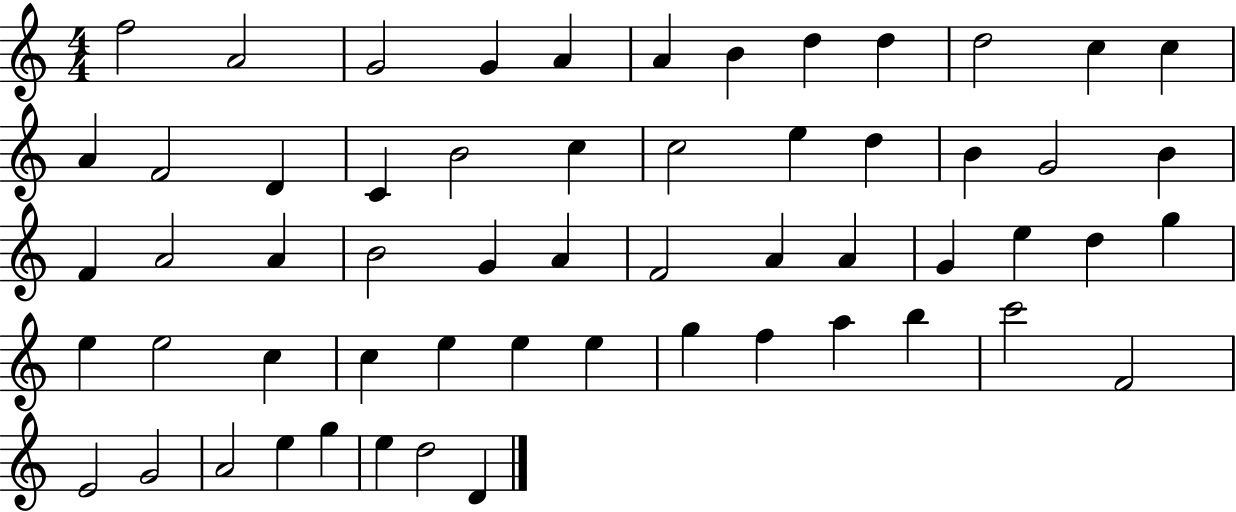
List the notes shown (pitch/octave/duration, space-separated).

F5/h A4/h G4/h G4/q A4/q A4/q B4/q D5/q D5/q D5/h C5/q C5/q A4/q F4/h D4/q C4/q B4/h C5/q C5/h E5/q D5/q B4/q G4/h B4/q F4/q A4/h A4/q B4/h G4/q A4/q F4/h A4/q A4/q G4/q E5/q D5/q G5/q E5/q E5/h C5/q C5/q E5/q E5/q E5/q G5/q F5/q A5/q B5/q C6/h F4/h E4/h G4/h A4/h E5/q G5/q E5/q D5/h D4/q